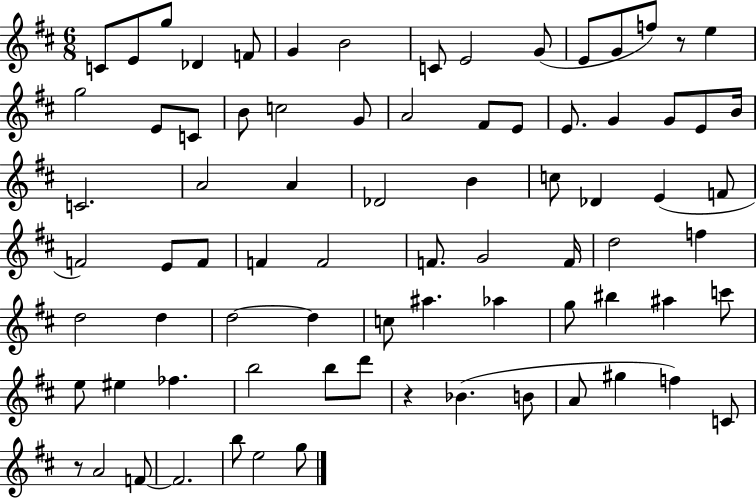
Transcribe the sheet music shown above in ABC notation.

X:1
T:
M:6/8
L:1/8
K:D
=C E g _D2 =F | G2 B4 | =C E4 (G | E G =f) z e2 |
g4 E =C | B =c4 G | A4 F E | E3/2 G2 G E B/2 |
=C6 | A4 A2 | _D4 B2 | =c _D2 (E2 =F |
=F4) E =F | =F2 =F4 | =F3/2 G4 =F/2 | d4 =f2 |
d4 d2 | d4- d2 | =c ^a3 _a2 | g ^b2 ^a2 =c' |
e ^e2 _f3 | b4 b d' | z2 (_B3 =B | A ^g2 =f2) =C |
z A4 =F- | =F6 | b e4 g |]